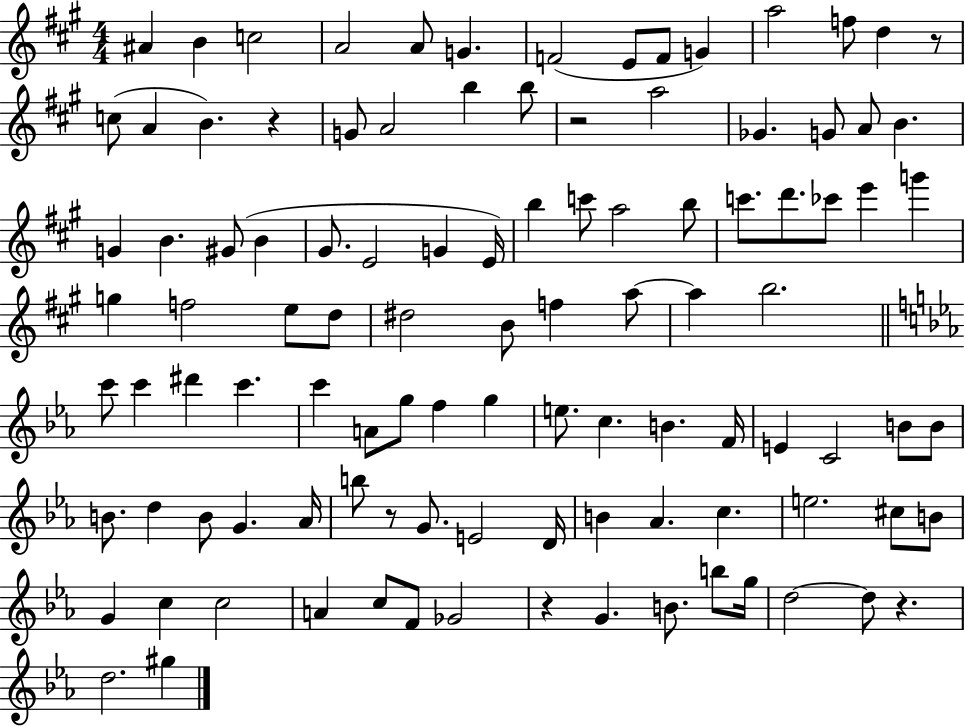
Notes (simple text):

A#4/q B4/q C5/h A4/h A4/e G4/q. F4/h E4/e F4/e G4/q A5/h F5/e D5/q R/e C5/e A4/q B4/q. R/q G4/e A4/h B5/q B5/e R/h A5/h Gb4/q. G4/e A4/e B4/q. G4/q B4/q. G#4/e B4/q G#4/e. E4/h G4/q E4/s B5/q C6/e A5/h B5/e C6/e. D6/e. Cb6/e E6/q G6/q G5/q F5/h E5/e D5/e D#5/h B4/e F5/q A5/e A5/q B5/h. C6/e C6/q D#6/q C6/q. C6/q A4/e G5/e F5/q G5/q E5/e. C5/q. B4/q. F4/s E4/q C4/h B4/e B4/e B4/e. D5/q B4/e G4/q. Ab4/s B5/e R/e G4/e. E4/h D4/s B4/q Ab4/q. C5/q. E5/h. C#5/e B4/e G4/q C5/q C5/h A4/q C5/e F4/e Gb4/h R/q G4/q. B4/e. B5/e G5/s D5/h D5/e R/q. D5/h. G#5/q